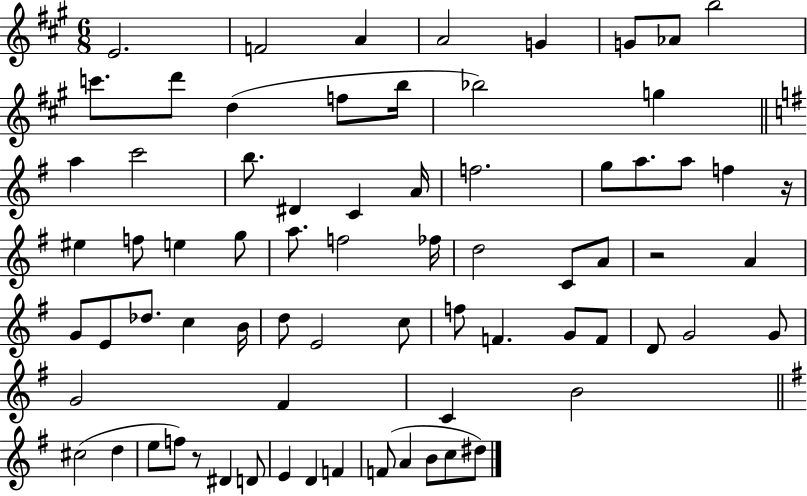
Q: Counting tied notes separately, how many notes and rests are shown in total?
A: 73